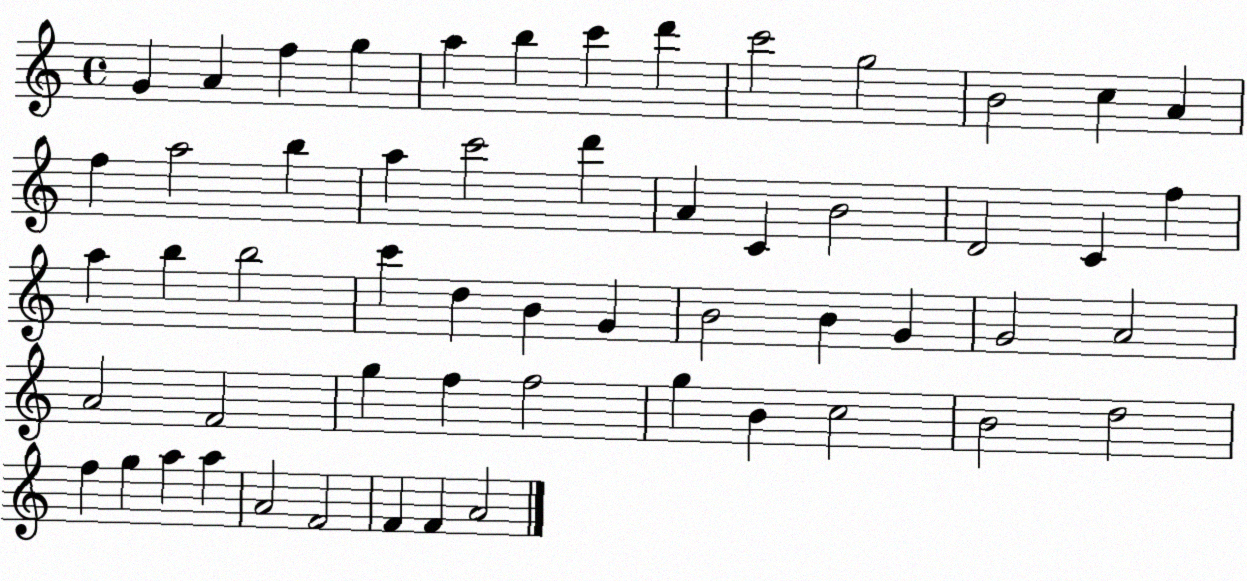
X:1
T:
M:C
L:1/8
K:C
G2 A2 f2 g2 | a2 b2 c'2 d'2 | c'4 g4 | B4 c2 A2 |
f2 a4 b2 | a2 c'4 d'2 | A2 C2 B4 | D4 C2 f2 |
a2 b2 b4 | c'2 d2 B2 G2 | B4 B2 G2 | G4 A4 |
A4 F4 | g2 f2 f4 | g2 B2 c4 | B4 d4 |
f2 g2 a2 a2 | A4 F4 | F2 F2 A4 |]